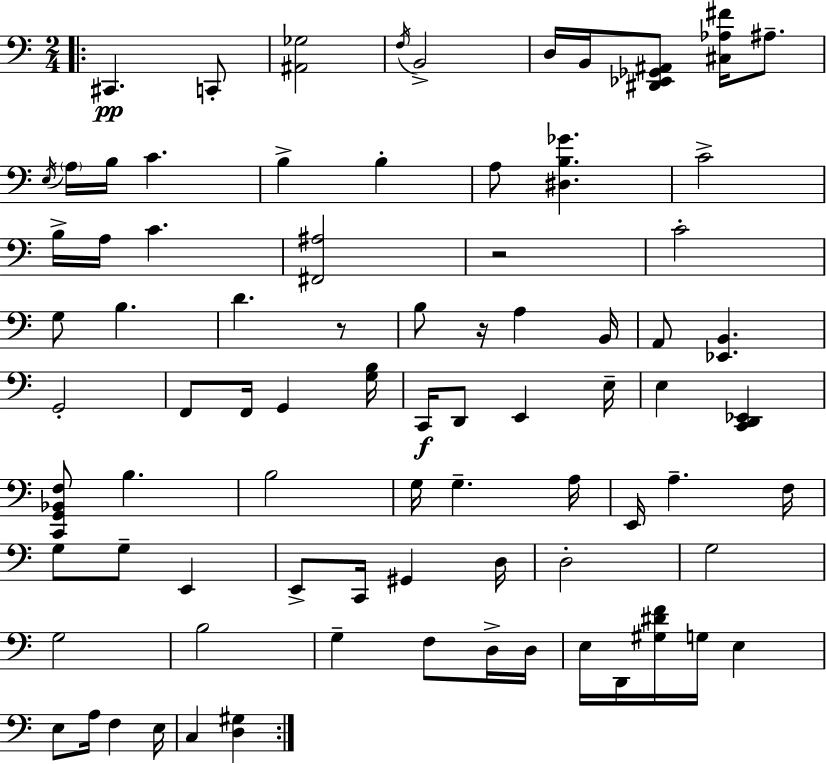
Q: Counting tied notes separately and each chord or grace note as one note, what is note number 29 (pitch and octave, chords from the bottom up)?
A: A3